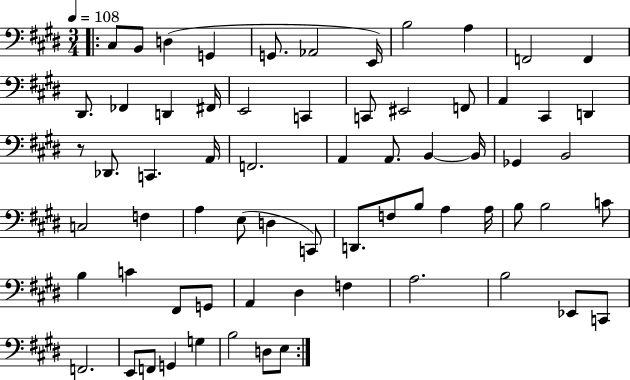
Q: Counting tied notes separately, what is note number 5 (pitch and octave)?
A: G2